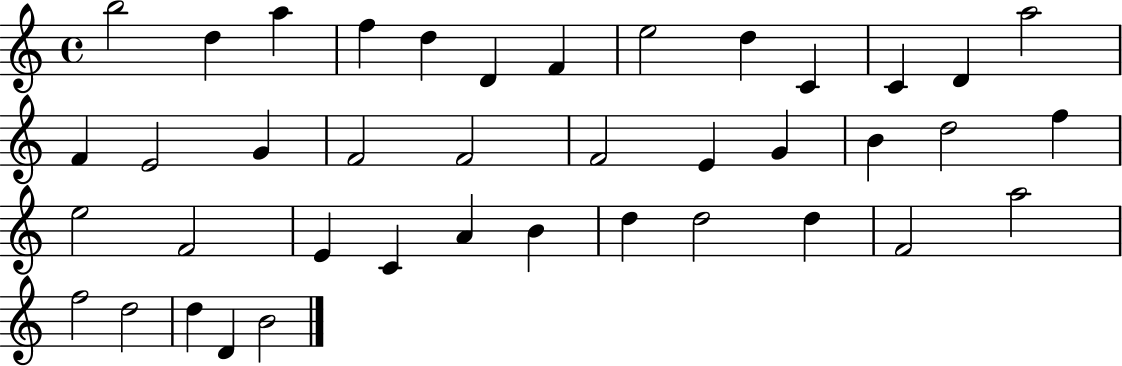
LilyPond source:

{
  \clef treble
  \time 4/4
  \defaultTimeSignature
  \key c \major
  b''2 d''4 a''4 | f''4 d''4 d'4 f'4 | e''2 d''4 c'4 | c'4 d'4 a''2 | \break f'4 e'2 g'4 | f'2 f'2 | f'2 e'4 g'4 | b'4 d''2 f''4 | \break e''2 f'2 | e'4 c'4 a'4 b'4 | d''4 d''2 d''4 | f'2 a''2 | \break f''2 d''2 | d''4 d'4 b'2 | \bar "|."
}